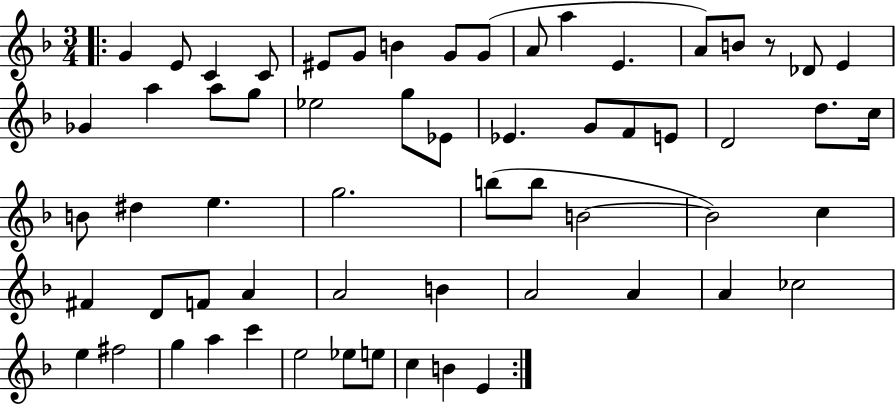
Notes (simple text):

G4/q E4/e C4/q C4/e E#4/e G4/e B4/q G4/e G4/e A4/e A5/q E4/q. A4/e B4/e R/e Db4/e E4/q Gb4/q A5/q A5/e G5/e Eb5/h G5/e Eb4/e Eb4/q. G4/e F4/e E4/e D4/h D5/e. C5/s B4/e D#5/q E5/q. G5/h. B5/e B5/e B4/h B4/h C5/q F#4/q D4/e F4/e A4/q A4/h B4/q A4/h A4/q A4/q Cb5/h E5/q F#5/h G5/q A5/q C6/q E5/h Eb5/e E5/e C5/q B4/q E4/q